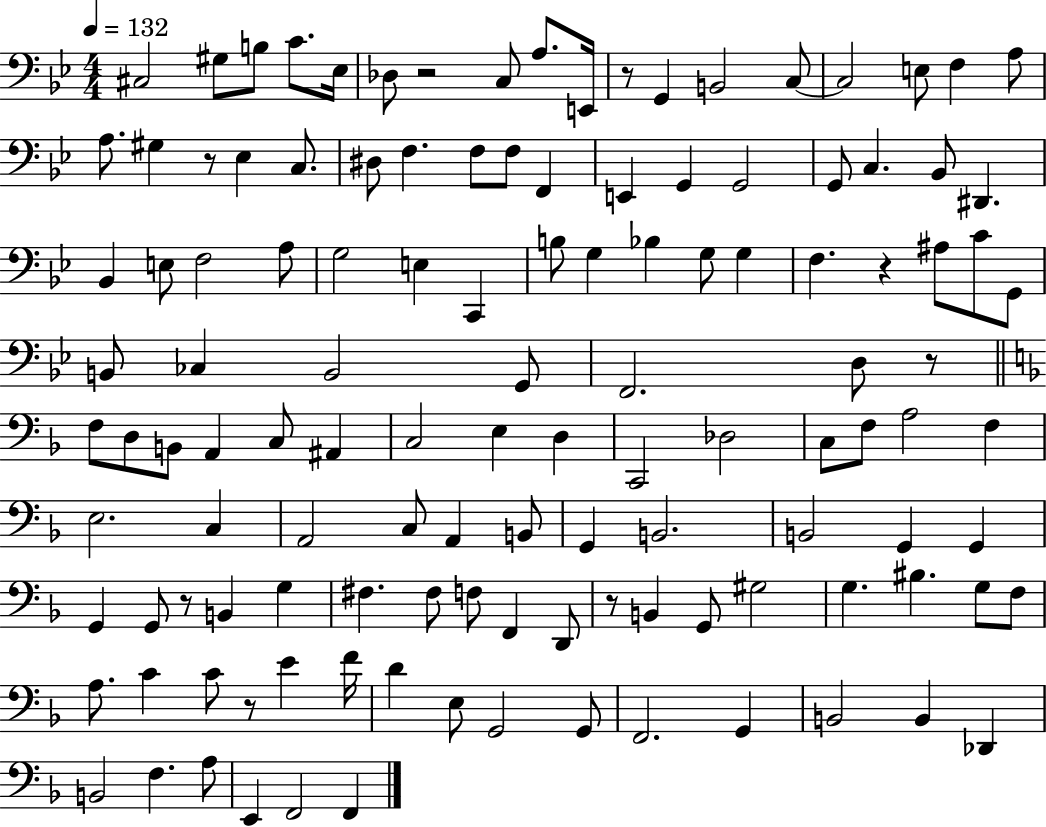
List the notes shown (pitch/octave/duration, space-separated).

C#3/h G#3/e B3/e C4/e. Eb3/s Db3/e R/h C3/e A3/e. E2/s R/e G2/q B2/h C3/e C3/h E3/e F3/q A3/e A3/e. G#3/q R/e Eb3/q C3/e. D#3/e F3/q. F3/e F3/e F2/q E2/q G2/q G2/h G2/e C3/q. Bb2/e D#2/q. Bb2/q E3/e F3/h A3/e G3/h E3/q C2/q B3/e G3/q Bb3/q G3/e G3/q F3/q. R/q A#3/e C4/e G2/e B2/e Cb3/q B2/h G2/e F2/h. D3/e R/e F3/e D3/e B2/e A2/q C3/e A#2/q C3/h E3/q D3/q C2/h Db3/h C3/e F3/e A3/h F3/q E3/h. C3/q A2/h C3/e A2/q B2/e G2/q B2/h. B2/h G2/q G2/q G2/q G2/e R/e B2/q G3/q F#3/q. F#3/e F3/e F2/q D2/e R/e B2/q G2/e G#3/h G3/q. B#3/q. G3/e F3/e A3/e. C4/q C4/e R/e E4/q F4/s D4/q E3/e G2/h G2/e F2/h. G2/q B2/h B2/q Db2/q B2/h F3/q. A3/e E2/q F2/h F2/q